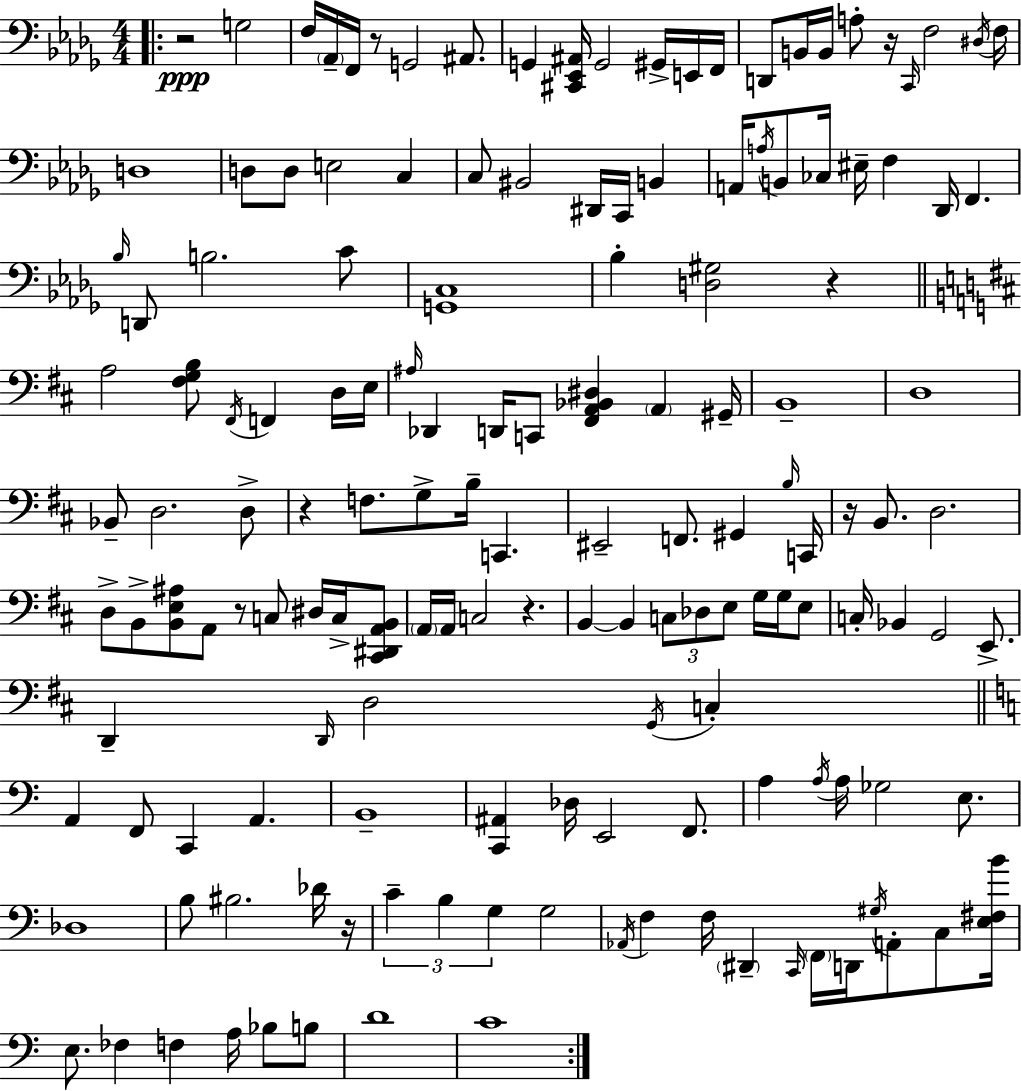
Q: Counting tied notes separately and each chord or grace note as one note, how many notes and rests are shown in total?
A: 152